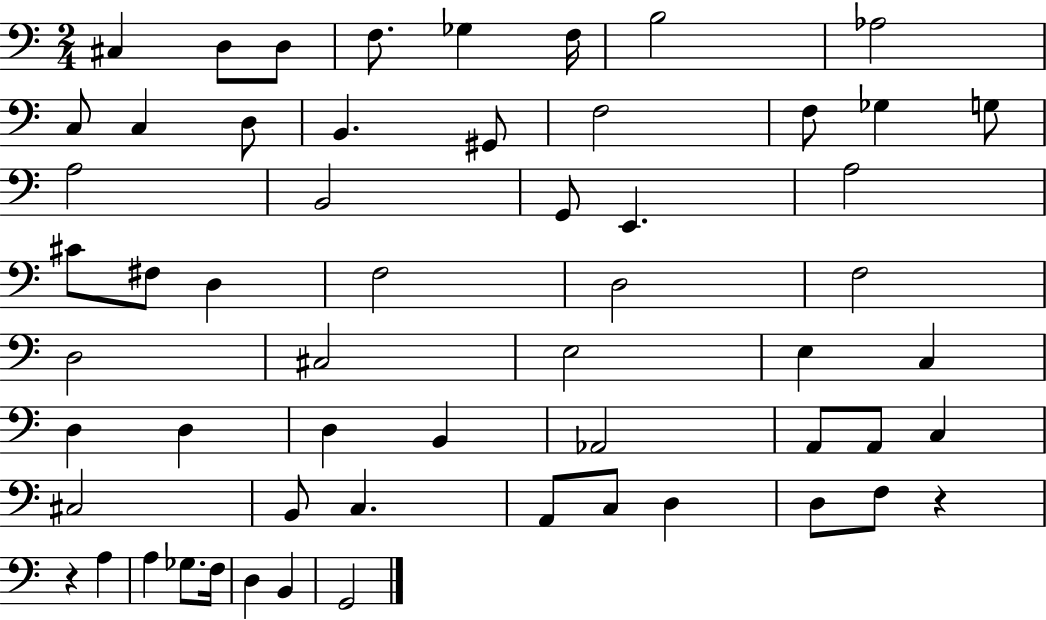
C#3/q D3/e D3/e F3/e. Gb3/q F3/s B3/h Ab3/h C3/e C3/q D3/e B2/q. G#2/e F3/h F3/e Gb3/q G3/e A3/h B2/h G2/e E2/q. A3/h C#4/e F#3/e D3/q F3/h D3/h F3/h D3/h C#3/h E3/h E3/q C3/q D3/q D3/q D3/q B2/q Ab2/h A2/e A2/e C3/q C#3/h B2/e C3/q. A2/e C3/e D3/q D3/e F3/e R/q R/q A3/q A3/q Gb3/e. F3/s D3/q B2/q G2/h